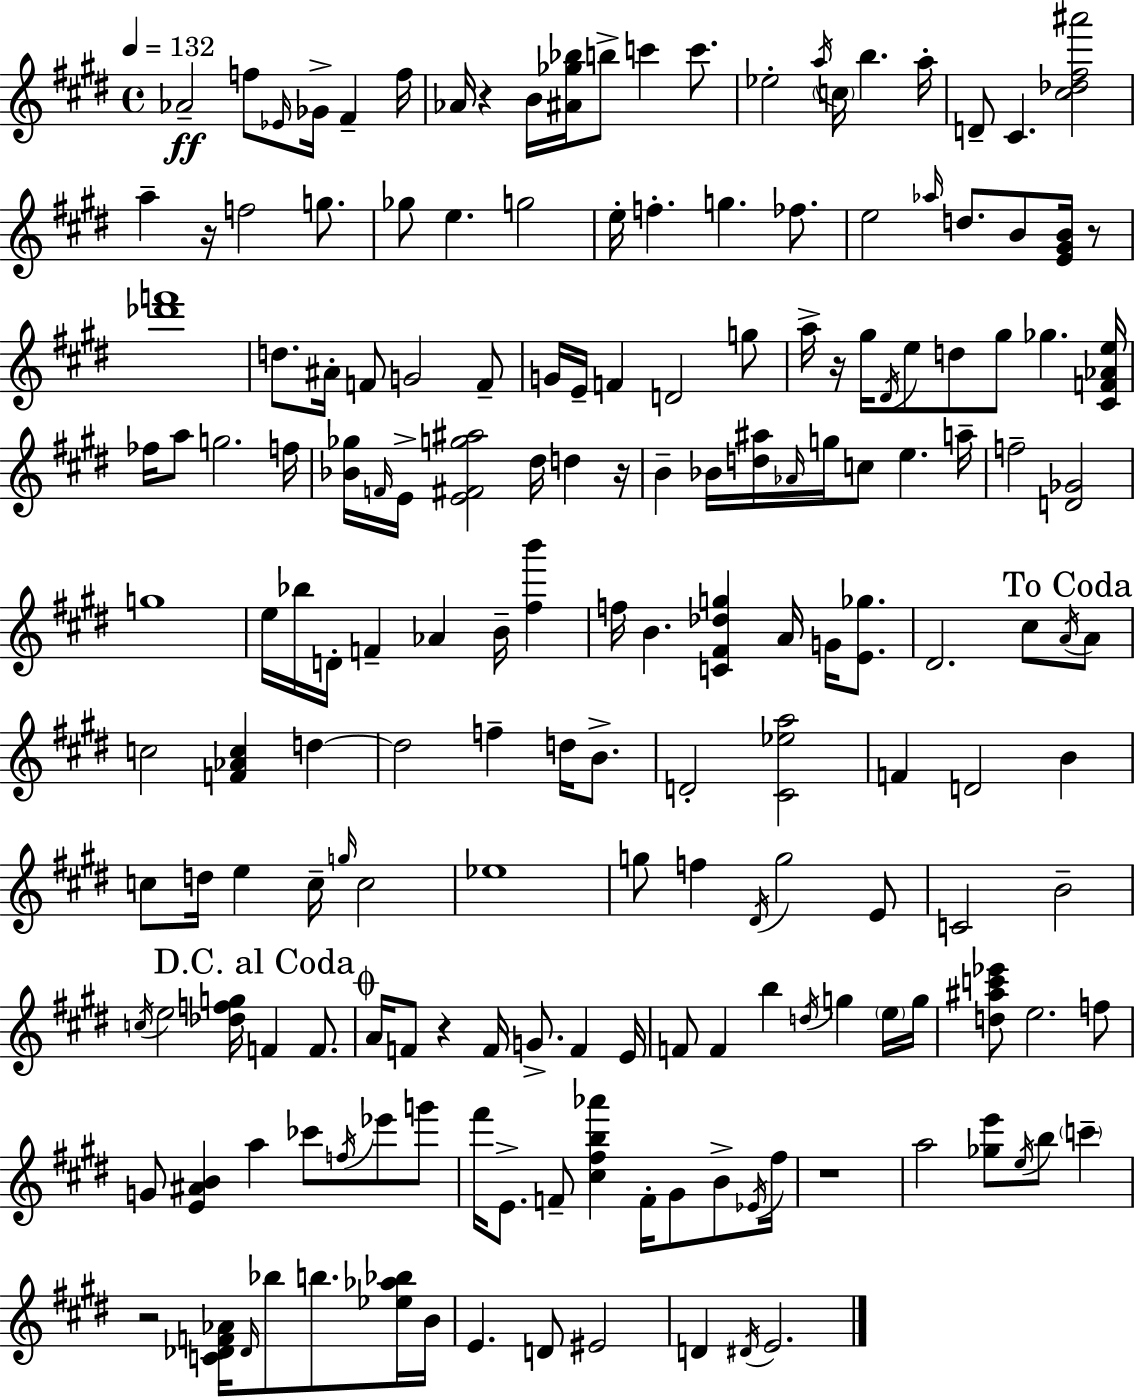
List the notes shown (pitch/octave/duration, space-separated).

Ab4/h F5/e {Eb4/s} Gb4/s F#4/q F5/s Ab4/s R/q B4/s [A#4,Gb5,Bb5]/s B5/e C6/q C6/e. Eb5/h {A5/s} C5/s B5/q. A5/s D4/e C#4/q. [C#5,Db5,F#5,A#6]/h A5/q R/s F5/h G5/e. Gb5/e E5/q. G5/h E5/s F5/q. G5/q. Fb5/e. E5/h {Ab5/s} D5/e. B4/e [E4,G#4,B4]/s R/e [Db6,F6]/w D5/e. A#4/s F4/e G4/h F4/e G4/s E4/s F4/q D4/h G5/e A5/s R/s G#5/s {D#4/s} E5/e D5/e G#5/e Gb5/q. [C#4,F4,Ab4,E5]/s Fb5/s A5/e G5/h. F5/s [Bb4,Gb5]/s {F4/s} E4/s [E4,F#4,G5,A#5]/h D#5/s D5/q R/s B4/q Bb4/s [D5,A#5]/s {Ab4/s} G5/s C5/e E5/q. A5/s F5/h [D4,Gb4]/h G5/w E5/s Bb5/s D4/s F4/q Ab4/q B4/s [F#5,B6]/q F5/s B4/q. [C4,F#4,Db5,G5]/q A4/s G4/s [E4,Gb5]/e. D#4/h. C#5/e {A4/s} A4/e C5/h [F4,Ab4,C5]/q D5/q D5/h F5/q D5/s B4/e. D4/h [C#4,Eb5,A5]/h F4/q D4/h B4/q C5/e D5/s E5/q C5/s {G5/s} C5/h Eb5/w G5/e F5/q {D#4/s} G5/h E4/e C4/h B4/h {C5/s} E5/h [Db5,F5,G5]/s F4/q F4/e. A4/s F4/e R/q F4/s G4/e. F4/q E4/s F4/e F4/q B5/q {D5/s} G5/q E5/s G5/s [D5,A#5,C6,Eb6]/e E5/h. F5/e G4/e [E4,A#4,B4]/q A5/q Cb6/e {F5/s} Eb6/e G6/e F#6/s E4/e. F4/e [C#5,F#5,B5,Ab6]/q F4/s G#4/e B4/e {Eb4/s} F#5/s R/w A5/h [Gb5,E6]/e {E5/s} B5/e C6/q R/h [C4,Db4,F4,Ab4]/s {Db4/s} Bb5/e B5/e. [Eb5,Ab5,Bb5]/s B4/s E4/q. D4/e E#4/h D4/q {D#4/s} E4/h.